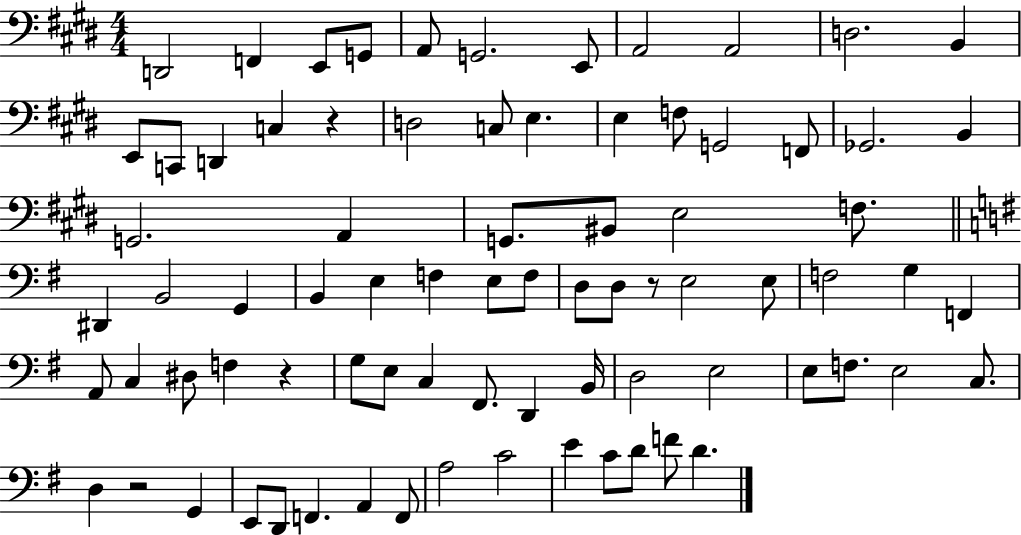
D2/h F2/q E2/e G2/e A2/e G2/h. E2/e A2/h A2/h D3/h. B2/q E2/e C2/e D2/q C3/q R/q D3/h C3/e E3/q. E3/q F3/e G2/h F2/e Gb2/h. B2/q G2/h. A2/q G2/e. B#2/e E3/h F3/e. D#2/q B2/h G2/q B2/q E3/q F3/q E3/e F3/e D3/e D3/e R/e E3/h E3/e F3/h G3/q F2/q A2/e C3/q D#3/e F3/q R/q G3/e E3/e C3/q F#2/e. D2/q B2/s D3/h E3/h E3/e F3/e. E3/h C3/e. D3/q R/h G2/q E2/e D2/e F2/q. A2/q F2/e A3/h C4/h E4/q C4/e D4/e F4/e D4/q.